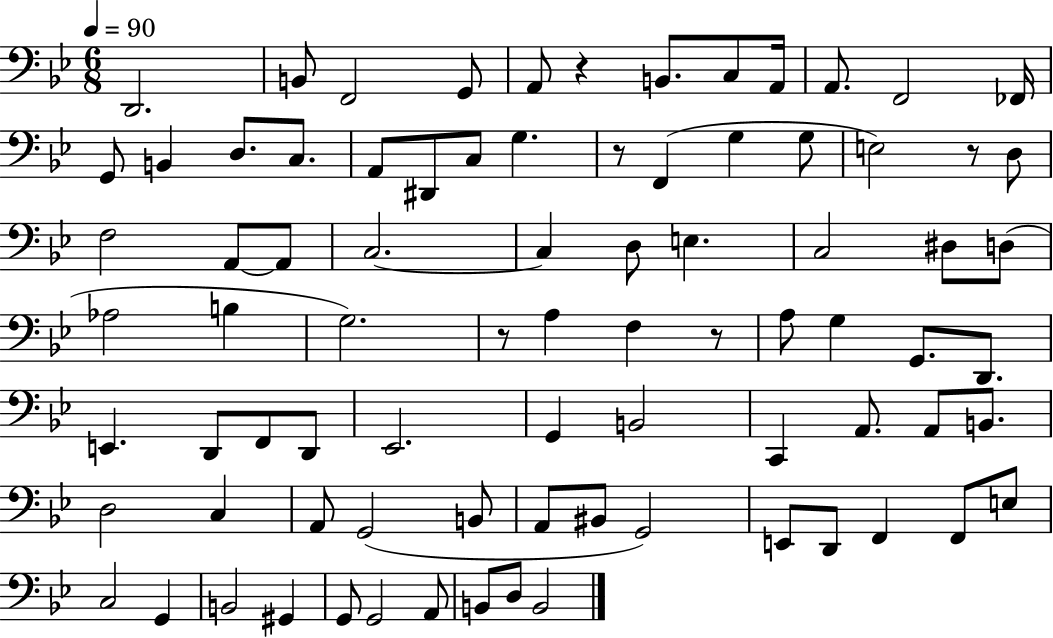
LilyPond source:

{
  \clef bass
  \numericTimeSignature
  \time 6/8
  \key bes \major
  \tempo 4 = 90
  d,2. | b,8 f,2 g,8 | a,8 r4 b,8. c8 a,16 | a,8. f,2 fes,16 | \break g,8 b,4 d8. c8. | a,8 dis,8 c8 g4. | r8 f,4( g4 g8 | e2) r8 d8 | \break f2 a,8~ a,8 | c2.~ | c4 d8 e4. | c2 dis8 d8( | \break aes2 b4 | g2.) | r8 a4 f4 r8 | a8 g4 g,8. d,8. | \break e,4. d,8 f,8 d,8 | ees,2. | g,4 b,2 | c,4 a,8. a,8 b,8. | \break d2 c4 | a,8 g,2( b,8 | a,8 bis,8 g,2) | e,8 d,8 f,4 f,8 e8 | \break c2 g,4 | b,2 gis,4 | g,8 g,2 a,8 | b,8 d8 b,2 | \break \bar "|."
}